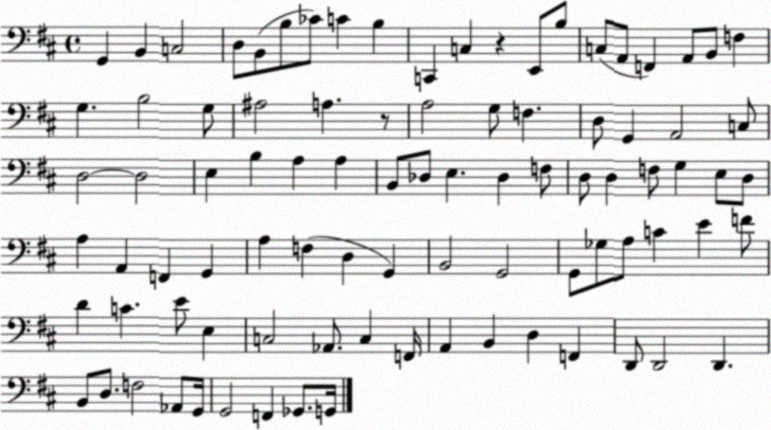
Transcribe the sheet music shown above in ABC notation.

X:1
T:
M:C
L:1/8
K:D clef=bass
G,,2 B,,2 =C,4 | D, (B,, B, _C) =C2 B,2 | =C,,2 =C,2 z2 E,, B, | (=C, A,, =F,,2) A,, B,, =F,2 |
G,3 B,4 G, | ^A,4 =A,3 z | A,4 G, =F,3 | D, G,,2 A,,4 =C, |
D,4- D,4 | E,2 B,2 A,2 A,2 | B,, _D, E,3 _D,2 =F, | D, D,2 =F, G,2 E, D, |
A,2 A,,2 =F,,2 G,,2 | A,2 (=F,2 D,2 G,,2) | B,,4 G,,4 | G,, _G, A, =C2 E2 =F |
D2 =C3 E E,2 | =C,4 _A,,3/2 =C,2 =F,,/2 | A,,2 B,,2 D,2 =F,,2 | D,, D,,4 D,,3 |
B,, D,3/2 =F,4 _A,, G,,/2 | G,,4 =F,,2 _G,,3/2 =G,,/2 |]